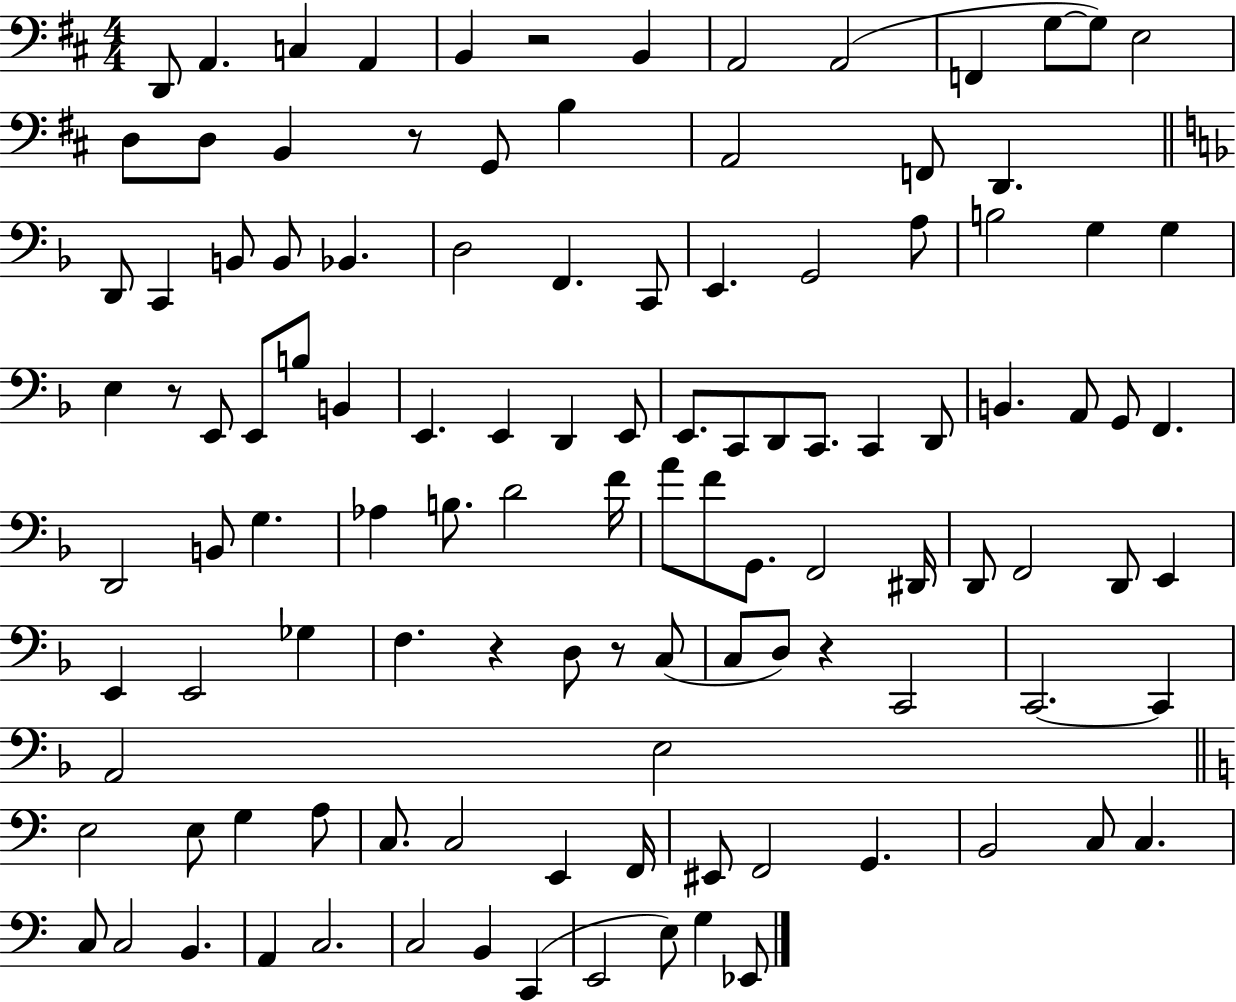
{
  \clef bass
  \numericTimeSignature
  \time 4/4
  \key d \major
  d,8 a,4. c4 a,4 | b,4 r2 b,4 | a,2 a,2( | f,4 g8~ g8) e2 | \break d8 d8 b,4 r8 g,8 b4 | a,2 f,8 d,4. | \bar "||" \break \key d \minor d,8 c,4 b,8 b,8 bes,4. | d2 f,4. c,8 | e,4. g,2 a8 | b2 g4 g4 | \break e4 r8 e,8 e,8 b8 b,4 | e,4. e,4 d,4 e,8 | e,8. c,8 d,8 c,8. c,4 d,8 | b,4. a,8 g,8 f,4. | \break d,2 b,8 g4. | aes4 b8. d'2 f'16 | a'8 f'8 g,8. f,2 dis,16 | d,8 f,2 d,8 e,4 | \break e,4 e,2 ges4 | f4. r4 d8 r8 c8( | c8 d8) r4 c,2 | c,2.~ c,4 | \break a,2 e2 | \bar "||" \break \key c \major e2 e8 g4 a8 | c8. c2 e,4 f,16 | eis,8 f,2 g,4. | b,2 c8 c4. | \break c8 c2 b,4. | a,4 c2. | c2 b,4 c,4( | e,2 e8) g4 ees,8 | \break \bar "|."
}